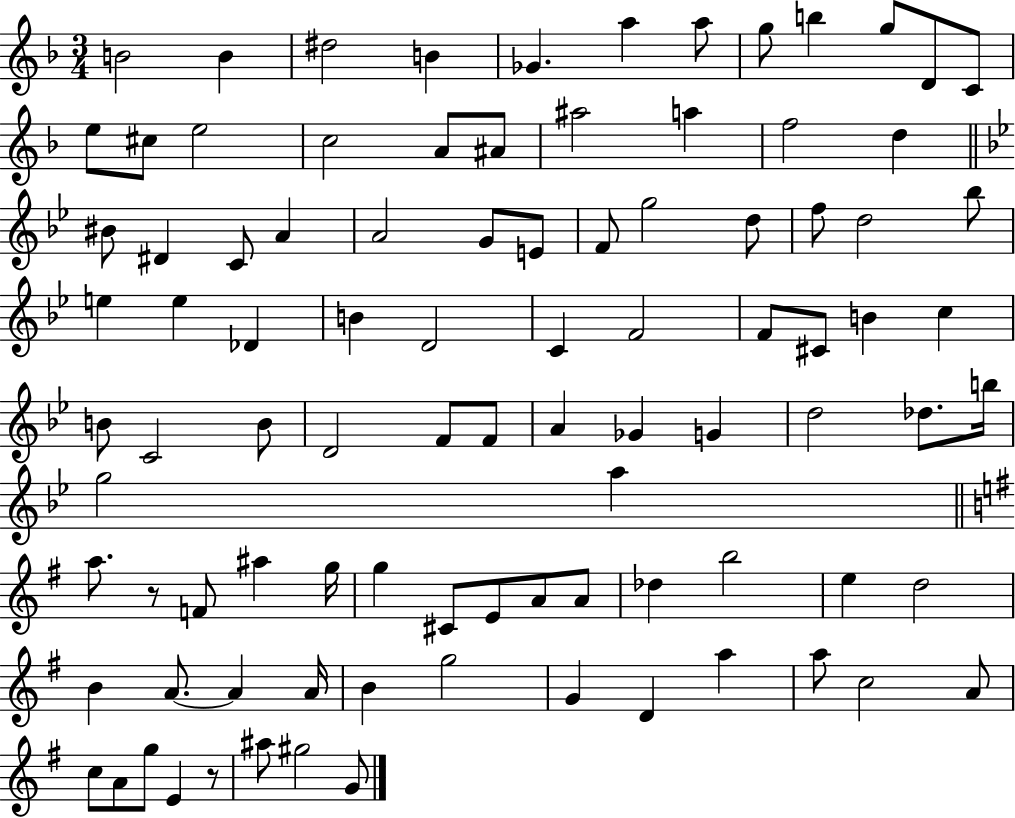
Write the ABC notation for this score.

X:1
T:
M:3/4
L:1/8
K:F
=B4 =B2 | ^d4 =B2 | _G3 a2 a | g =b2 g D C |
e ^c e4 | c4 A ^A | ^a4 =a2 | f4 d2 ||
K:Gm
^B ^D2 C A2 | A4 G =E | F g4 d | f d4 b |
=e2 =e2 _D2 | =B2 D4 | C2 F4 | F ^C =B2 =c2 |
=B C4 =B | D4 F F | A2 _G2 =G2 | d4 _d3/2 =b/2 |
g4 a2 ||
K:G
a3/2 z =F ^a2 g/2 | g2 ^C E A A | _d2 b4 | e2 d4 |
B2 A3/2- A2 A/2 | B2 g4 | G2 D2 a2 | a c4 A |
c A g E2 z | ^a ^g4 =G |]